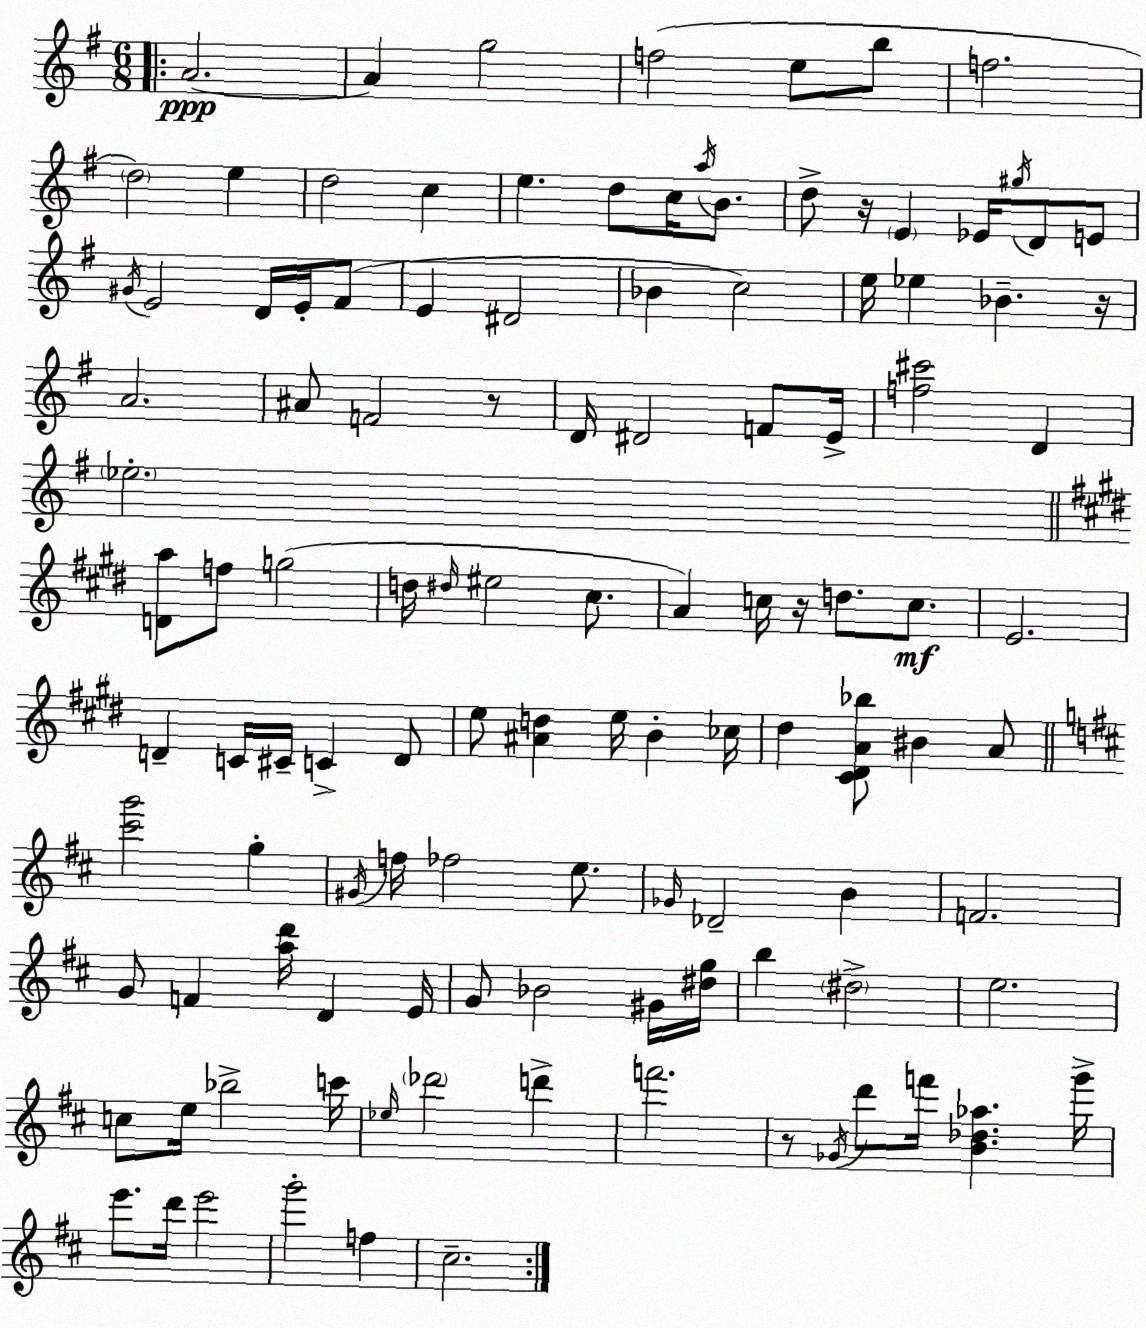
X:1
T:
M:6/8
L:1/8
K:Em
|: !ppp!A6- | A2 g4 | (=f4 e b | =f6 |
d4) e2 | d4 c2 | e3 d c/2 {/a/2} B3/2 | !accent!d z/2 E2 _E/2 {/^g/2} D =E |
{/^G/2} E4 D/2 .E/2 (F | E2 ^D4 | _B2 c4) | e/2 _e2 !tenuto!_B3 z/2 |
A6 | ^A =F4 z | D/2 ^D4 =F !accent!E/2 | [=f^c']4 D2 |
._e6 ||
K:E
[=Da] =f (=g4 | =d/2 {^d/2} ^e4 c3/2 | A2) =c/2 z/2 =d3/2 !mf!=c3/2 | E6 |
!tenuto!=D2 =C/2 !tenuto!^C/2 !accent!=C2 =D | e [^A=d]2 e/2 .B2 _c/2 | d2 [CDA_b] ^B2 A ||
K:D
[c'g']4 .g2 | {/^G/2} =f/2 _f4 e3/2 | {_G/2} !tenuto!_D4 B2 | =F6 |
G =F2 [ad']/2 D2 E/2 | G _B4 ^G/2 [^d=g]/2 | b2 !accent!^d4 | e6 |
=c e/2 !accent!_b4 =c'/2 | {_e/2} _d'4 !accent!=d'2 | =f'6 | z {/_G/2} d' =f'/2 [B_d_a]3 !accent!=g'/2 |
e'3/2 d'/2 e'4 | .g'4 =f2 | !tenuto!c6 :|